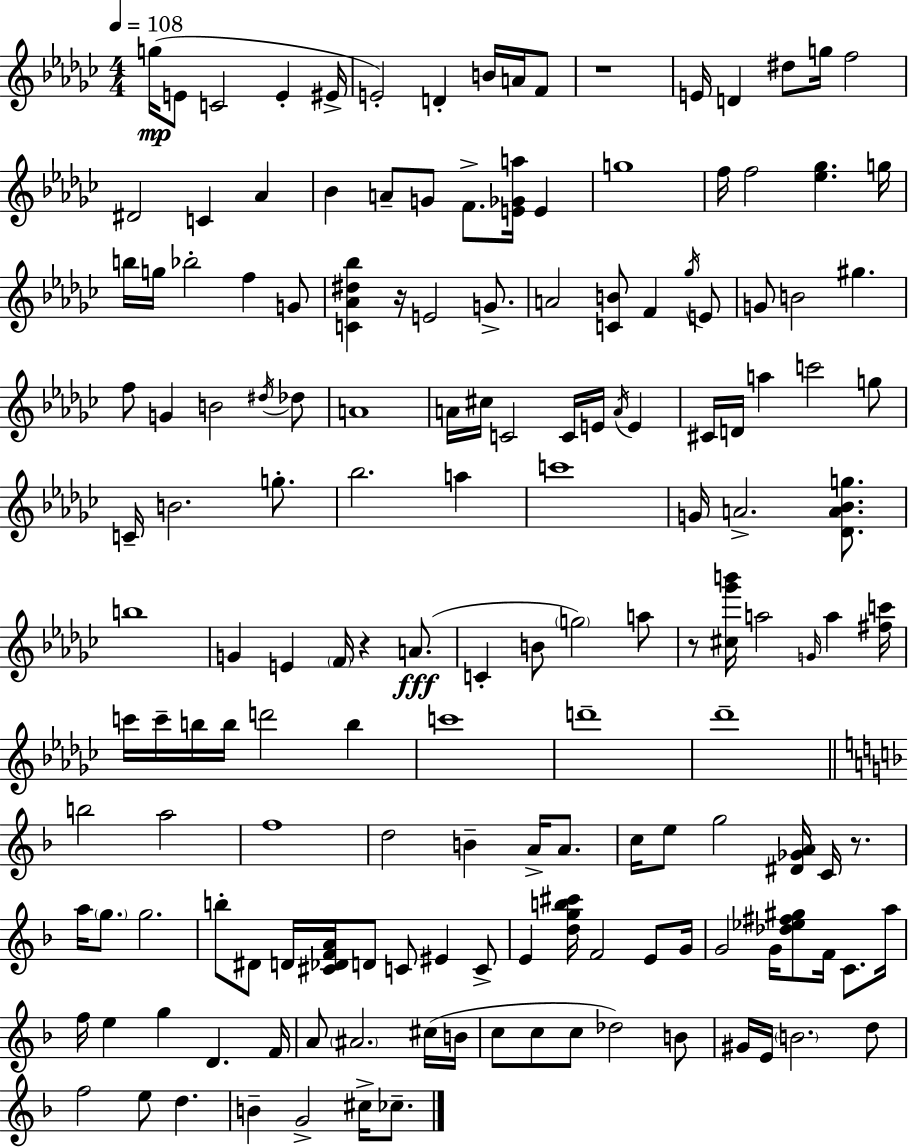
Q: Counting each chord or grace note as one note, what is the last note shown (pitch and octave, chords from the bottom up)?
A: Cb5